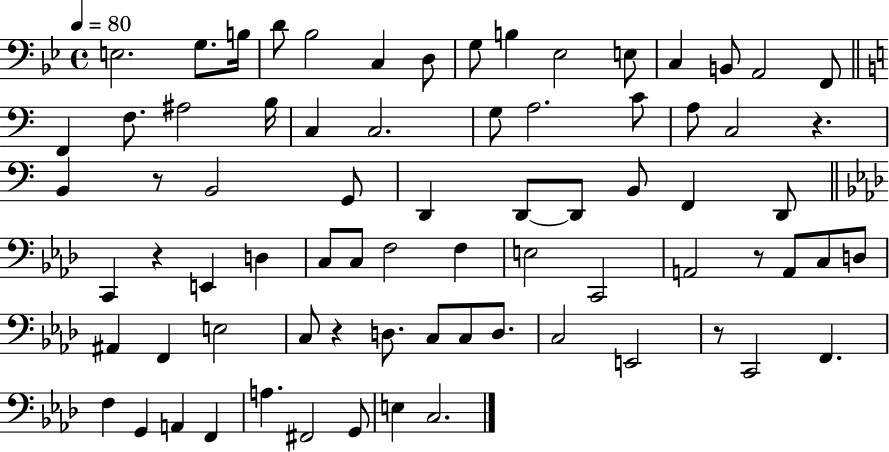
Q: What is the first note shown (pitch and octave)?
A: E3